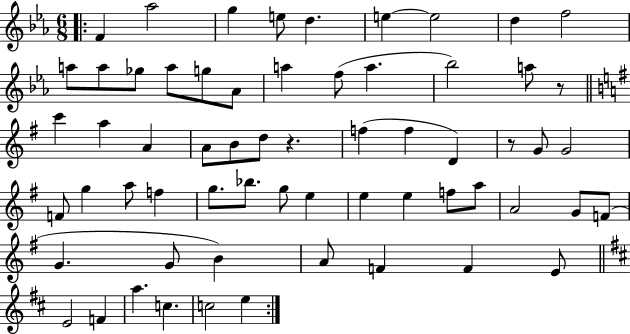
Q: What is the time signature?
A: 6/8